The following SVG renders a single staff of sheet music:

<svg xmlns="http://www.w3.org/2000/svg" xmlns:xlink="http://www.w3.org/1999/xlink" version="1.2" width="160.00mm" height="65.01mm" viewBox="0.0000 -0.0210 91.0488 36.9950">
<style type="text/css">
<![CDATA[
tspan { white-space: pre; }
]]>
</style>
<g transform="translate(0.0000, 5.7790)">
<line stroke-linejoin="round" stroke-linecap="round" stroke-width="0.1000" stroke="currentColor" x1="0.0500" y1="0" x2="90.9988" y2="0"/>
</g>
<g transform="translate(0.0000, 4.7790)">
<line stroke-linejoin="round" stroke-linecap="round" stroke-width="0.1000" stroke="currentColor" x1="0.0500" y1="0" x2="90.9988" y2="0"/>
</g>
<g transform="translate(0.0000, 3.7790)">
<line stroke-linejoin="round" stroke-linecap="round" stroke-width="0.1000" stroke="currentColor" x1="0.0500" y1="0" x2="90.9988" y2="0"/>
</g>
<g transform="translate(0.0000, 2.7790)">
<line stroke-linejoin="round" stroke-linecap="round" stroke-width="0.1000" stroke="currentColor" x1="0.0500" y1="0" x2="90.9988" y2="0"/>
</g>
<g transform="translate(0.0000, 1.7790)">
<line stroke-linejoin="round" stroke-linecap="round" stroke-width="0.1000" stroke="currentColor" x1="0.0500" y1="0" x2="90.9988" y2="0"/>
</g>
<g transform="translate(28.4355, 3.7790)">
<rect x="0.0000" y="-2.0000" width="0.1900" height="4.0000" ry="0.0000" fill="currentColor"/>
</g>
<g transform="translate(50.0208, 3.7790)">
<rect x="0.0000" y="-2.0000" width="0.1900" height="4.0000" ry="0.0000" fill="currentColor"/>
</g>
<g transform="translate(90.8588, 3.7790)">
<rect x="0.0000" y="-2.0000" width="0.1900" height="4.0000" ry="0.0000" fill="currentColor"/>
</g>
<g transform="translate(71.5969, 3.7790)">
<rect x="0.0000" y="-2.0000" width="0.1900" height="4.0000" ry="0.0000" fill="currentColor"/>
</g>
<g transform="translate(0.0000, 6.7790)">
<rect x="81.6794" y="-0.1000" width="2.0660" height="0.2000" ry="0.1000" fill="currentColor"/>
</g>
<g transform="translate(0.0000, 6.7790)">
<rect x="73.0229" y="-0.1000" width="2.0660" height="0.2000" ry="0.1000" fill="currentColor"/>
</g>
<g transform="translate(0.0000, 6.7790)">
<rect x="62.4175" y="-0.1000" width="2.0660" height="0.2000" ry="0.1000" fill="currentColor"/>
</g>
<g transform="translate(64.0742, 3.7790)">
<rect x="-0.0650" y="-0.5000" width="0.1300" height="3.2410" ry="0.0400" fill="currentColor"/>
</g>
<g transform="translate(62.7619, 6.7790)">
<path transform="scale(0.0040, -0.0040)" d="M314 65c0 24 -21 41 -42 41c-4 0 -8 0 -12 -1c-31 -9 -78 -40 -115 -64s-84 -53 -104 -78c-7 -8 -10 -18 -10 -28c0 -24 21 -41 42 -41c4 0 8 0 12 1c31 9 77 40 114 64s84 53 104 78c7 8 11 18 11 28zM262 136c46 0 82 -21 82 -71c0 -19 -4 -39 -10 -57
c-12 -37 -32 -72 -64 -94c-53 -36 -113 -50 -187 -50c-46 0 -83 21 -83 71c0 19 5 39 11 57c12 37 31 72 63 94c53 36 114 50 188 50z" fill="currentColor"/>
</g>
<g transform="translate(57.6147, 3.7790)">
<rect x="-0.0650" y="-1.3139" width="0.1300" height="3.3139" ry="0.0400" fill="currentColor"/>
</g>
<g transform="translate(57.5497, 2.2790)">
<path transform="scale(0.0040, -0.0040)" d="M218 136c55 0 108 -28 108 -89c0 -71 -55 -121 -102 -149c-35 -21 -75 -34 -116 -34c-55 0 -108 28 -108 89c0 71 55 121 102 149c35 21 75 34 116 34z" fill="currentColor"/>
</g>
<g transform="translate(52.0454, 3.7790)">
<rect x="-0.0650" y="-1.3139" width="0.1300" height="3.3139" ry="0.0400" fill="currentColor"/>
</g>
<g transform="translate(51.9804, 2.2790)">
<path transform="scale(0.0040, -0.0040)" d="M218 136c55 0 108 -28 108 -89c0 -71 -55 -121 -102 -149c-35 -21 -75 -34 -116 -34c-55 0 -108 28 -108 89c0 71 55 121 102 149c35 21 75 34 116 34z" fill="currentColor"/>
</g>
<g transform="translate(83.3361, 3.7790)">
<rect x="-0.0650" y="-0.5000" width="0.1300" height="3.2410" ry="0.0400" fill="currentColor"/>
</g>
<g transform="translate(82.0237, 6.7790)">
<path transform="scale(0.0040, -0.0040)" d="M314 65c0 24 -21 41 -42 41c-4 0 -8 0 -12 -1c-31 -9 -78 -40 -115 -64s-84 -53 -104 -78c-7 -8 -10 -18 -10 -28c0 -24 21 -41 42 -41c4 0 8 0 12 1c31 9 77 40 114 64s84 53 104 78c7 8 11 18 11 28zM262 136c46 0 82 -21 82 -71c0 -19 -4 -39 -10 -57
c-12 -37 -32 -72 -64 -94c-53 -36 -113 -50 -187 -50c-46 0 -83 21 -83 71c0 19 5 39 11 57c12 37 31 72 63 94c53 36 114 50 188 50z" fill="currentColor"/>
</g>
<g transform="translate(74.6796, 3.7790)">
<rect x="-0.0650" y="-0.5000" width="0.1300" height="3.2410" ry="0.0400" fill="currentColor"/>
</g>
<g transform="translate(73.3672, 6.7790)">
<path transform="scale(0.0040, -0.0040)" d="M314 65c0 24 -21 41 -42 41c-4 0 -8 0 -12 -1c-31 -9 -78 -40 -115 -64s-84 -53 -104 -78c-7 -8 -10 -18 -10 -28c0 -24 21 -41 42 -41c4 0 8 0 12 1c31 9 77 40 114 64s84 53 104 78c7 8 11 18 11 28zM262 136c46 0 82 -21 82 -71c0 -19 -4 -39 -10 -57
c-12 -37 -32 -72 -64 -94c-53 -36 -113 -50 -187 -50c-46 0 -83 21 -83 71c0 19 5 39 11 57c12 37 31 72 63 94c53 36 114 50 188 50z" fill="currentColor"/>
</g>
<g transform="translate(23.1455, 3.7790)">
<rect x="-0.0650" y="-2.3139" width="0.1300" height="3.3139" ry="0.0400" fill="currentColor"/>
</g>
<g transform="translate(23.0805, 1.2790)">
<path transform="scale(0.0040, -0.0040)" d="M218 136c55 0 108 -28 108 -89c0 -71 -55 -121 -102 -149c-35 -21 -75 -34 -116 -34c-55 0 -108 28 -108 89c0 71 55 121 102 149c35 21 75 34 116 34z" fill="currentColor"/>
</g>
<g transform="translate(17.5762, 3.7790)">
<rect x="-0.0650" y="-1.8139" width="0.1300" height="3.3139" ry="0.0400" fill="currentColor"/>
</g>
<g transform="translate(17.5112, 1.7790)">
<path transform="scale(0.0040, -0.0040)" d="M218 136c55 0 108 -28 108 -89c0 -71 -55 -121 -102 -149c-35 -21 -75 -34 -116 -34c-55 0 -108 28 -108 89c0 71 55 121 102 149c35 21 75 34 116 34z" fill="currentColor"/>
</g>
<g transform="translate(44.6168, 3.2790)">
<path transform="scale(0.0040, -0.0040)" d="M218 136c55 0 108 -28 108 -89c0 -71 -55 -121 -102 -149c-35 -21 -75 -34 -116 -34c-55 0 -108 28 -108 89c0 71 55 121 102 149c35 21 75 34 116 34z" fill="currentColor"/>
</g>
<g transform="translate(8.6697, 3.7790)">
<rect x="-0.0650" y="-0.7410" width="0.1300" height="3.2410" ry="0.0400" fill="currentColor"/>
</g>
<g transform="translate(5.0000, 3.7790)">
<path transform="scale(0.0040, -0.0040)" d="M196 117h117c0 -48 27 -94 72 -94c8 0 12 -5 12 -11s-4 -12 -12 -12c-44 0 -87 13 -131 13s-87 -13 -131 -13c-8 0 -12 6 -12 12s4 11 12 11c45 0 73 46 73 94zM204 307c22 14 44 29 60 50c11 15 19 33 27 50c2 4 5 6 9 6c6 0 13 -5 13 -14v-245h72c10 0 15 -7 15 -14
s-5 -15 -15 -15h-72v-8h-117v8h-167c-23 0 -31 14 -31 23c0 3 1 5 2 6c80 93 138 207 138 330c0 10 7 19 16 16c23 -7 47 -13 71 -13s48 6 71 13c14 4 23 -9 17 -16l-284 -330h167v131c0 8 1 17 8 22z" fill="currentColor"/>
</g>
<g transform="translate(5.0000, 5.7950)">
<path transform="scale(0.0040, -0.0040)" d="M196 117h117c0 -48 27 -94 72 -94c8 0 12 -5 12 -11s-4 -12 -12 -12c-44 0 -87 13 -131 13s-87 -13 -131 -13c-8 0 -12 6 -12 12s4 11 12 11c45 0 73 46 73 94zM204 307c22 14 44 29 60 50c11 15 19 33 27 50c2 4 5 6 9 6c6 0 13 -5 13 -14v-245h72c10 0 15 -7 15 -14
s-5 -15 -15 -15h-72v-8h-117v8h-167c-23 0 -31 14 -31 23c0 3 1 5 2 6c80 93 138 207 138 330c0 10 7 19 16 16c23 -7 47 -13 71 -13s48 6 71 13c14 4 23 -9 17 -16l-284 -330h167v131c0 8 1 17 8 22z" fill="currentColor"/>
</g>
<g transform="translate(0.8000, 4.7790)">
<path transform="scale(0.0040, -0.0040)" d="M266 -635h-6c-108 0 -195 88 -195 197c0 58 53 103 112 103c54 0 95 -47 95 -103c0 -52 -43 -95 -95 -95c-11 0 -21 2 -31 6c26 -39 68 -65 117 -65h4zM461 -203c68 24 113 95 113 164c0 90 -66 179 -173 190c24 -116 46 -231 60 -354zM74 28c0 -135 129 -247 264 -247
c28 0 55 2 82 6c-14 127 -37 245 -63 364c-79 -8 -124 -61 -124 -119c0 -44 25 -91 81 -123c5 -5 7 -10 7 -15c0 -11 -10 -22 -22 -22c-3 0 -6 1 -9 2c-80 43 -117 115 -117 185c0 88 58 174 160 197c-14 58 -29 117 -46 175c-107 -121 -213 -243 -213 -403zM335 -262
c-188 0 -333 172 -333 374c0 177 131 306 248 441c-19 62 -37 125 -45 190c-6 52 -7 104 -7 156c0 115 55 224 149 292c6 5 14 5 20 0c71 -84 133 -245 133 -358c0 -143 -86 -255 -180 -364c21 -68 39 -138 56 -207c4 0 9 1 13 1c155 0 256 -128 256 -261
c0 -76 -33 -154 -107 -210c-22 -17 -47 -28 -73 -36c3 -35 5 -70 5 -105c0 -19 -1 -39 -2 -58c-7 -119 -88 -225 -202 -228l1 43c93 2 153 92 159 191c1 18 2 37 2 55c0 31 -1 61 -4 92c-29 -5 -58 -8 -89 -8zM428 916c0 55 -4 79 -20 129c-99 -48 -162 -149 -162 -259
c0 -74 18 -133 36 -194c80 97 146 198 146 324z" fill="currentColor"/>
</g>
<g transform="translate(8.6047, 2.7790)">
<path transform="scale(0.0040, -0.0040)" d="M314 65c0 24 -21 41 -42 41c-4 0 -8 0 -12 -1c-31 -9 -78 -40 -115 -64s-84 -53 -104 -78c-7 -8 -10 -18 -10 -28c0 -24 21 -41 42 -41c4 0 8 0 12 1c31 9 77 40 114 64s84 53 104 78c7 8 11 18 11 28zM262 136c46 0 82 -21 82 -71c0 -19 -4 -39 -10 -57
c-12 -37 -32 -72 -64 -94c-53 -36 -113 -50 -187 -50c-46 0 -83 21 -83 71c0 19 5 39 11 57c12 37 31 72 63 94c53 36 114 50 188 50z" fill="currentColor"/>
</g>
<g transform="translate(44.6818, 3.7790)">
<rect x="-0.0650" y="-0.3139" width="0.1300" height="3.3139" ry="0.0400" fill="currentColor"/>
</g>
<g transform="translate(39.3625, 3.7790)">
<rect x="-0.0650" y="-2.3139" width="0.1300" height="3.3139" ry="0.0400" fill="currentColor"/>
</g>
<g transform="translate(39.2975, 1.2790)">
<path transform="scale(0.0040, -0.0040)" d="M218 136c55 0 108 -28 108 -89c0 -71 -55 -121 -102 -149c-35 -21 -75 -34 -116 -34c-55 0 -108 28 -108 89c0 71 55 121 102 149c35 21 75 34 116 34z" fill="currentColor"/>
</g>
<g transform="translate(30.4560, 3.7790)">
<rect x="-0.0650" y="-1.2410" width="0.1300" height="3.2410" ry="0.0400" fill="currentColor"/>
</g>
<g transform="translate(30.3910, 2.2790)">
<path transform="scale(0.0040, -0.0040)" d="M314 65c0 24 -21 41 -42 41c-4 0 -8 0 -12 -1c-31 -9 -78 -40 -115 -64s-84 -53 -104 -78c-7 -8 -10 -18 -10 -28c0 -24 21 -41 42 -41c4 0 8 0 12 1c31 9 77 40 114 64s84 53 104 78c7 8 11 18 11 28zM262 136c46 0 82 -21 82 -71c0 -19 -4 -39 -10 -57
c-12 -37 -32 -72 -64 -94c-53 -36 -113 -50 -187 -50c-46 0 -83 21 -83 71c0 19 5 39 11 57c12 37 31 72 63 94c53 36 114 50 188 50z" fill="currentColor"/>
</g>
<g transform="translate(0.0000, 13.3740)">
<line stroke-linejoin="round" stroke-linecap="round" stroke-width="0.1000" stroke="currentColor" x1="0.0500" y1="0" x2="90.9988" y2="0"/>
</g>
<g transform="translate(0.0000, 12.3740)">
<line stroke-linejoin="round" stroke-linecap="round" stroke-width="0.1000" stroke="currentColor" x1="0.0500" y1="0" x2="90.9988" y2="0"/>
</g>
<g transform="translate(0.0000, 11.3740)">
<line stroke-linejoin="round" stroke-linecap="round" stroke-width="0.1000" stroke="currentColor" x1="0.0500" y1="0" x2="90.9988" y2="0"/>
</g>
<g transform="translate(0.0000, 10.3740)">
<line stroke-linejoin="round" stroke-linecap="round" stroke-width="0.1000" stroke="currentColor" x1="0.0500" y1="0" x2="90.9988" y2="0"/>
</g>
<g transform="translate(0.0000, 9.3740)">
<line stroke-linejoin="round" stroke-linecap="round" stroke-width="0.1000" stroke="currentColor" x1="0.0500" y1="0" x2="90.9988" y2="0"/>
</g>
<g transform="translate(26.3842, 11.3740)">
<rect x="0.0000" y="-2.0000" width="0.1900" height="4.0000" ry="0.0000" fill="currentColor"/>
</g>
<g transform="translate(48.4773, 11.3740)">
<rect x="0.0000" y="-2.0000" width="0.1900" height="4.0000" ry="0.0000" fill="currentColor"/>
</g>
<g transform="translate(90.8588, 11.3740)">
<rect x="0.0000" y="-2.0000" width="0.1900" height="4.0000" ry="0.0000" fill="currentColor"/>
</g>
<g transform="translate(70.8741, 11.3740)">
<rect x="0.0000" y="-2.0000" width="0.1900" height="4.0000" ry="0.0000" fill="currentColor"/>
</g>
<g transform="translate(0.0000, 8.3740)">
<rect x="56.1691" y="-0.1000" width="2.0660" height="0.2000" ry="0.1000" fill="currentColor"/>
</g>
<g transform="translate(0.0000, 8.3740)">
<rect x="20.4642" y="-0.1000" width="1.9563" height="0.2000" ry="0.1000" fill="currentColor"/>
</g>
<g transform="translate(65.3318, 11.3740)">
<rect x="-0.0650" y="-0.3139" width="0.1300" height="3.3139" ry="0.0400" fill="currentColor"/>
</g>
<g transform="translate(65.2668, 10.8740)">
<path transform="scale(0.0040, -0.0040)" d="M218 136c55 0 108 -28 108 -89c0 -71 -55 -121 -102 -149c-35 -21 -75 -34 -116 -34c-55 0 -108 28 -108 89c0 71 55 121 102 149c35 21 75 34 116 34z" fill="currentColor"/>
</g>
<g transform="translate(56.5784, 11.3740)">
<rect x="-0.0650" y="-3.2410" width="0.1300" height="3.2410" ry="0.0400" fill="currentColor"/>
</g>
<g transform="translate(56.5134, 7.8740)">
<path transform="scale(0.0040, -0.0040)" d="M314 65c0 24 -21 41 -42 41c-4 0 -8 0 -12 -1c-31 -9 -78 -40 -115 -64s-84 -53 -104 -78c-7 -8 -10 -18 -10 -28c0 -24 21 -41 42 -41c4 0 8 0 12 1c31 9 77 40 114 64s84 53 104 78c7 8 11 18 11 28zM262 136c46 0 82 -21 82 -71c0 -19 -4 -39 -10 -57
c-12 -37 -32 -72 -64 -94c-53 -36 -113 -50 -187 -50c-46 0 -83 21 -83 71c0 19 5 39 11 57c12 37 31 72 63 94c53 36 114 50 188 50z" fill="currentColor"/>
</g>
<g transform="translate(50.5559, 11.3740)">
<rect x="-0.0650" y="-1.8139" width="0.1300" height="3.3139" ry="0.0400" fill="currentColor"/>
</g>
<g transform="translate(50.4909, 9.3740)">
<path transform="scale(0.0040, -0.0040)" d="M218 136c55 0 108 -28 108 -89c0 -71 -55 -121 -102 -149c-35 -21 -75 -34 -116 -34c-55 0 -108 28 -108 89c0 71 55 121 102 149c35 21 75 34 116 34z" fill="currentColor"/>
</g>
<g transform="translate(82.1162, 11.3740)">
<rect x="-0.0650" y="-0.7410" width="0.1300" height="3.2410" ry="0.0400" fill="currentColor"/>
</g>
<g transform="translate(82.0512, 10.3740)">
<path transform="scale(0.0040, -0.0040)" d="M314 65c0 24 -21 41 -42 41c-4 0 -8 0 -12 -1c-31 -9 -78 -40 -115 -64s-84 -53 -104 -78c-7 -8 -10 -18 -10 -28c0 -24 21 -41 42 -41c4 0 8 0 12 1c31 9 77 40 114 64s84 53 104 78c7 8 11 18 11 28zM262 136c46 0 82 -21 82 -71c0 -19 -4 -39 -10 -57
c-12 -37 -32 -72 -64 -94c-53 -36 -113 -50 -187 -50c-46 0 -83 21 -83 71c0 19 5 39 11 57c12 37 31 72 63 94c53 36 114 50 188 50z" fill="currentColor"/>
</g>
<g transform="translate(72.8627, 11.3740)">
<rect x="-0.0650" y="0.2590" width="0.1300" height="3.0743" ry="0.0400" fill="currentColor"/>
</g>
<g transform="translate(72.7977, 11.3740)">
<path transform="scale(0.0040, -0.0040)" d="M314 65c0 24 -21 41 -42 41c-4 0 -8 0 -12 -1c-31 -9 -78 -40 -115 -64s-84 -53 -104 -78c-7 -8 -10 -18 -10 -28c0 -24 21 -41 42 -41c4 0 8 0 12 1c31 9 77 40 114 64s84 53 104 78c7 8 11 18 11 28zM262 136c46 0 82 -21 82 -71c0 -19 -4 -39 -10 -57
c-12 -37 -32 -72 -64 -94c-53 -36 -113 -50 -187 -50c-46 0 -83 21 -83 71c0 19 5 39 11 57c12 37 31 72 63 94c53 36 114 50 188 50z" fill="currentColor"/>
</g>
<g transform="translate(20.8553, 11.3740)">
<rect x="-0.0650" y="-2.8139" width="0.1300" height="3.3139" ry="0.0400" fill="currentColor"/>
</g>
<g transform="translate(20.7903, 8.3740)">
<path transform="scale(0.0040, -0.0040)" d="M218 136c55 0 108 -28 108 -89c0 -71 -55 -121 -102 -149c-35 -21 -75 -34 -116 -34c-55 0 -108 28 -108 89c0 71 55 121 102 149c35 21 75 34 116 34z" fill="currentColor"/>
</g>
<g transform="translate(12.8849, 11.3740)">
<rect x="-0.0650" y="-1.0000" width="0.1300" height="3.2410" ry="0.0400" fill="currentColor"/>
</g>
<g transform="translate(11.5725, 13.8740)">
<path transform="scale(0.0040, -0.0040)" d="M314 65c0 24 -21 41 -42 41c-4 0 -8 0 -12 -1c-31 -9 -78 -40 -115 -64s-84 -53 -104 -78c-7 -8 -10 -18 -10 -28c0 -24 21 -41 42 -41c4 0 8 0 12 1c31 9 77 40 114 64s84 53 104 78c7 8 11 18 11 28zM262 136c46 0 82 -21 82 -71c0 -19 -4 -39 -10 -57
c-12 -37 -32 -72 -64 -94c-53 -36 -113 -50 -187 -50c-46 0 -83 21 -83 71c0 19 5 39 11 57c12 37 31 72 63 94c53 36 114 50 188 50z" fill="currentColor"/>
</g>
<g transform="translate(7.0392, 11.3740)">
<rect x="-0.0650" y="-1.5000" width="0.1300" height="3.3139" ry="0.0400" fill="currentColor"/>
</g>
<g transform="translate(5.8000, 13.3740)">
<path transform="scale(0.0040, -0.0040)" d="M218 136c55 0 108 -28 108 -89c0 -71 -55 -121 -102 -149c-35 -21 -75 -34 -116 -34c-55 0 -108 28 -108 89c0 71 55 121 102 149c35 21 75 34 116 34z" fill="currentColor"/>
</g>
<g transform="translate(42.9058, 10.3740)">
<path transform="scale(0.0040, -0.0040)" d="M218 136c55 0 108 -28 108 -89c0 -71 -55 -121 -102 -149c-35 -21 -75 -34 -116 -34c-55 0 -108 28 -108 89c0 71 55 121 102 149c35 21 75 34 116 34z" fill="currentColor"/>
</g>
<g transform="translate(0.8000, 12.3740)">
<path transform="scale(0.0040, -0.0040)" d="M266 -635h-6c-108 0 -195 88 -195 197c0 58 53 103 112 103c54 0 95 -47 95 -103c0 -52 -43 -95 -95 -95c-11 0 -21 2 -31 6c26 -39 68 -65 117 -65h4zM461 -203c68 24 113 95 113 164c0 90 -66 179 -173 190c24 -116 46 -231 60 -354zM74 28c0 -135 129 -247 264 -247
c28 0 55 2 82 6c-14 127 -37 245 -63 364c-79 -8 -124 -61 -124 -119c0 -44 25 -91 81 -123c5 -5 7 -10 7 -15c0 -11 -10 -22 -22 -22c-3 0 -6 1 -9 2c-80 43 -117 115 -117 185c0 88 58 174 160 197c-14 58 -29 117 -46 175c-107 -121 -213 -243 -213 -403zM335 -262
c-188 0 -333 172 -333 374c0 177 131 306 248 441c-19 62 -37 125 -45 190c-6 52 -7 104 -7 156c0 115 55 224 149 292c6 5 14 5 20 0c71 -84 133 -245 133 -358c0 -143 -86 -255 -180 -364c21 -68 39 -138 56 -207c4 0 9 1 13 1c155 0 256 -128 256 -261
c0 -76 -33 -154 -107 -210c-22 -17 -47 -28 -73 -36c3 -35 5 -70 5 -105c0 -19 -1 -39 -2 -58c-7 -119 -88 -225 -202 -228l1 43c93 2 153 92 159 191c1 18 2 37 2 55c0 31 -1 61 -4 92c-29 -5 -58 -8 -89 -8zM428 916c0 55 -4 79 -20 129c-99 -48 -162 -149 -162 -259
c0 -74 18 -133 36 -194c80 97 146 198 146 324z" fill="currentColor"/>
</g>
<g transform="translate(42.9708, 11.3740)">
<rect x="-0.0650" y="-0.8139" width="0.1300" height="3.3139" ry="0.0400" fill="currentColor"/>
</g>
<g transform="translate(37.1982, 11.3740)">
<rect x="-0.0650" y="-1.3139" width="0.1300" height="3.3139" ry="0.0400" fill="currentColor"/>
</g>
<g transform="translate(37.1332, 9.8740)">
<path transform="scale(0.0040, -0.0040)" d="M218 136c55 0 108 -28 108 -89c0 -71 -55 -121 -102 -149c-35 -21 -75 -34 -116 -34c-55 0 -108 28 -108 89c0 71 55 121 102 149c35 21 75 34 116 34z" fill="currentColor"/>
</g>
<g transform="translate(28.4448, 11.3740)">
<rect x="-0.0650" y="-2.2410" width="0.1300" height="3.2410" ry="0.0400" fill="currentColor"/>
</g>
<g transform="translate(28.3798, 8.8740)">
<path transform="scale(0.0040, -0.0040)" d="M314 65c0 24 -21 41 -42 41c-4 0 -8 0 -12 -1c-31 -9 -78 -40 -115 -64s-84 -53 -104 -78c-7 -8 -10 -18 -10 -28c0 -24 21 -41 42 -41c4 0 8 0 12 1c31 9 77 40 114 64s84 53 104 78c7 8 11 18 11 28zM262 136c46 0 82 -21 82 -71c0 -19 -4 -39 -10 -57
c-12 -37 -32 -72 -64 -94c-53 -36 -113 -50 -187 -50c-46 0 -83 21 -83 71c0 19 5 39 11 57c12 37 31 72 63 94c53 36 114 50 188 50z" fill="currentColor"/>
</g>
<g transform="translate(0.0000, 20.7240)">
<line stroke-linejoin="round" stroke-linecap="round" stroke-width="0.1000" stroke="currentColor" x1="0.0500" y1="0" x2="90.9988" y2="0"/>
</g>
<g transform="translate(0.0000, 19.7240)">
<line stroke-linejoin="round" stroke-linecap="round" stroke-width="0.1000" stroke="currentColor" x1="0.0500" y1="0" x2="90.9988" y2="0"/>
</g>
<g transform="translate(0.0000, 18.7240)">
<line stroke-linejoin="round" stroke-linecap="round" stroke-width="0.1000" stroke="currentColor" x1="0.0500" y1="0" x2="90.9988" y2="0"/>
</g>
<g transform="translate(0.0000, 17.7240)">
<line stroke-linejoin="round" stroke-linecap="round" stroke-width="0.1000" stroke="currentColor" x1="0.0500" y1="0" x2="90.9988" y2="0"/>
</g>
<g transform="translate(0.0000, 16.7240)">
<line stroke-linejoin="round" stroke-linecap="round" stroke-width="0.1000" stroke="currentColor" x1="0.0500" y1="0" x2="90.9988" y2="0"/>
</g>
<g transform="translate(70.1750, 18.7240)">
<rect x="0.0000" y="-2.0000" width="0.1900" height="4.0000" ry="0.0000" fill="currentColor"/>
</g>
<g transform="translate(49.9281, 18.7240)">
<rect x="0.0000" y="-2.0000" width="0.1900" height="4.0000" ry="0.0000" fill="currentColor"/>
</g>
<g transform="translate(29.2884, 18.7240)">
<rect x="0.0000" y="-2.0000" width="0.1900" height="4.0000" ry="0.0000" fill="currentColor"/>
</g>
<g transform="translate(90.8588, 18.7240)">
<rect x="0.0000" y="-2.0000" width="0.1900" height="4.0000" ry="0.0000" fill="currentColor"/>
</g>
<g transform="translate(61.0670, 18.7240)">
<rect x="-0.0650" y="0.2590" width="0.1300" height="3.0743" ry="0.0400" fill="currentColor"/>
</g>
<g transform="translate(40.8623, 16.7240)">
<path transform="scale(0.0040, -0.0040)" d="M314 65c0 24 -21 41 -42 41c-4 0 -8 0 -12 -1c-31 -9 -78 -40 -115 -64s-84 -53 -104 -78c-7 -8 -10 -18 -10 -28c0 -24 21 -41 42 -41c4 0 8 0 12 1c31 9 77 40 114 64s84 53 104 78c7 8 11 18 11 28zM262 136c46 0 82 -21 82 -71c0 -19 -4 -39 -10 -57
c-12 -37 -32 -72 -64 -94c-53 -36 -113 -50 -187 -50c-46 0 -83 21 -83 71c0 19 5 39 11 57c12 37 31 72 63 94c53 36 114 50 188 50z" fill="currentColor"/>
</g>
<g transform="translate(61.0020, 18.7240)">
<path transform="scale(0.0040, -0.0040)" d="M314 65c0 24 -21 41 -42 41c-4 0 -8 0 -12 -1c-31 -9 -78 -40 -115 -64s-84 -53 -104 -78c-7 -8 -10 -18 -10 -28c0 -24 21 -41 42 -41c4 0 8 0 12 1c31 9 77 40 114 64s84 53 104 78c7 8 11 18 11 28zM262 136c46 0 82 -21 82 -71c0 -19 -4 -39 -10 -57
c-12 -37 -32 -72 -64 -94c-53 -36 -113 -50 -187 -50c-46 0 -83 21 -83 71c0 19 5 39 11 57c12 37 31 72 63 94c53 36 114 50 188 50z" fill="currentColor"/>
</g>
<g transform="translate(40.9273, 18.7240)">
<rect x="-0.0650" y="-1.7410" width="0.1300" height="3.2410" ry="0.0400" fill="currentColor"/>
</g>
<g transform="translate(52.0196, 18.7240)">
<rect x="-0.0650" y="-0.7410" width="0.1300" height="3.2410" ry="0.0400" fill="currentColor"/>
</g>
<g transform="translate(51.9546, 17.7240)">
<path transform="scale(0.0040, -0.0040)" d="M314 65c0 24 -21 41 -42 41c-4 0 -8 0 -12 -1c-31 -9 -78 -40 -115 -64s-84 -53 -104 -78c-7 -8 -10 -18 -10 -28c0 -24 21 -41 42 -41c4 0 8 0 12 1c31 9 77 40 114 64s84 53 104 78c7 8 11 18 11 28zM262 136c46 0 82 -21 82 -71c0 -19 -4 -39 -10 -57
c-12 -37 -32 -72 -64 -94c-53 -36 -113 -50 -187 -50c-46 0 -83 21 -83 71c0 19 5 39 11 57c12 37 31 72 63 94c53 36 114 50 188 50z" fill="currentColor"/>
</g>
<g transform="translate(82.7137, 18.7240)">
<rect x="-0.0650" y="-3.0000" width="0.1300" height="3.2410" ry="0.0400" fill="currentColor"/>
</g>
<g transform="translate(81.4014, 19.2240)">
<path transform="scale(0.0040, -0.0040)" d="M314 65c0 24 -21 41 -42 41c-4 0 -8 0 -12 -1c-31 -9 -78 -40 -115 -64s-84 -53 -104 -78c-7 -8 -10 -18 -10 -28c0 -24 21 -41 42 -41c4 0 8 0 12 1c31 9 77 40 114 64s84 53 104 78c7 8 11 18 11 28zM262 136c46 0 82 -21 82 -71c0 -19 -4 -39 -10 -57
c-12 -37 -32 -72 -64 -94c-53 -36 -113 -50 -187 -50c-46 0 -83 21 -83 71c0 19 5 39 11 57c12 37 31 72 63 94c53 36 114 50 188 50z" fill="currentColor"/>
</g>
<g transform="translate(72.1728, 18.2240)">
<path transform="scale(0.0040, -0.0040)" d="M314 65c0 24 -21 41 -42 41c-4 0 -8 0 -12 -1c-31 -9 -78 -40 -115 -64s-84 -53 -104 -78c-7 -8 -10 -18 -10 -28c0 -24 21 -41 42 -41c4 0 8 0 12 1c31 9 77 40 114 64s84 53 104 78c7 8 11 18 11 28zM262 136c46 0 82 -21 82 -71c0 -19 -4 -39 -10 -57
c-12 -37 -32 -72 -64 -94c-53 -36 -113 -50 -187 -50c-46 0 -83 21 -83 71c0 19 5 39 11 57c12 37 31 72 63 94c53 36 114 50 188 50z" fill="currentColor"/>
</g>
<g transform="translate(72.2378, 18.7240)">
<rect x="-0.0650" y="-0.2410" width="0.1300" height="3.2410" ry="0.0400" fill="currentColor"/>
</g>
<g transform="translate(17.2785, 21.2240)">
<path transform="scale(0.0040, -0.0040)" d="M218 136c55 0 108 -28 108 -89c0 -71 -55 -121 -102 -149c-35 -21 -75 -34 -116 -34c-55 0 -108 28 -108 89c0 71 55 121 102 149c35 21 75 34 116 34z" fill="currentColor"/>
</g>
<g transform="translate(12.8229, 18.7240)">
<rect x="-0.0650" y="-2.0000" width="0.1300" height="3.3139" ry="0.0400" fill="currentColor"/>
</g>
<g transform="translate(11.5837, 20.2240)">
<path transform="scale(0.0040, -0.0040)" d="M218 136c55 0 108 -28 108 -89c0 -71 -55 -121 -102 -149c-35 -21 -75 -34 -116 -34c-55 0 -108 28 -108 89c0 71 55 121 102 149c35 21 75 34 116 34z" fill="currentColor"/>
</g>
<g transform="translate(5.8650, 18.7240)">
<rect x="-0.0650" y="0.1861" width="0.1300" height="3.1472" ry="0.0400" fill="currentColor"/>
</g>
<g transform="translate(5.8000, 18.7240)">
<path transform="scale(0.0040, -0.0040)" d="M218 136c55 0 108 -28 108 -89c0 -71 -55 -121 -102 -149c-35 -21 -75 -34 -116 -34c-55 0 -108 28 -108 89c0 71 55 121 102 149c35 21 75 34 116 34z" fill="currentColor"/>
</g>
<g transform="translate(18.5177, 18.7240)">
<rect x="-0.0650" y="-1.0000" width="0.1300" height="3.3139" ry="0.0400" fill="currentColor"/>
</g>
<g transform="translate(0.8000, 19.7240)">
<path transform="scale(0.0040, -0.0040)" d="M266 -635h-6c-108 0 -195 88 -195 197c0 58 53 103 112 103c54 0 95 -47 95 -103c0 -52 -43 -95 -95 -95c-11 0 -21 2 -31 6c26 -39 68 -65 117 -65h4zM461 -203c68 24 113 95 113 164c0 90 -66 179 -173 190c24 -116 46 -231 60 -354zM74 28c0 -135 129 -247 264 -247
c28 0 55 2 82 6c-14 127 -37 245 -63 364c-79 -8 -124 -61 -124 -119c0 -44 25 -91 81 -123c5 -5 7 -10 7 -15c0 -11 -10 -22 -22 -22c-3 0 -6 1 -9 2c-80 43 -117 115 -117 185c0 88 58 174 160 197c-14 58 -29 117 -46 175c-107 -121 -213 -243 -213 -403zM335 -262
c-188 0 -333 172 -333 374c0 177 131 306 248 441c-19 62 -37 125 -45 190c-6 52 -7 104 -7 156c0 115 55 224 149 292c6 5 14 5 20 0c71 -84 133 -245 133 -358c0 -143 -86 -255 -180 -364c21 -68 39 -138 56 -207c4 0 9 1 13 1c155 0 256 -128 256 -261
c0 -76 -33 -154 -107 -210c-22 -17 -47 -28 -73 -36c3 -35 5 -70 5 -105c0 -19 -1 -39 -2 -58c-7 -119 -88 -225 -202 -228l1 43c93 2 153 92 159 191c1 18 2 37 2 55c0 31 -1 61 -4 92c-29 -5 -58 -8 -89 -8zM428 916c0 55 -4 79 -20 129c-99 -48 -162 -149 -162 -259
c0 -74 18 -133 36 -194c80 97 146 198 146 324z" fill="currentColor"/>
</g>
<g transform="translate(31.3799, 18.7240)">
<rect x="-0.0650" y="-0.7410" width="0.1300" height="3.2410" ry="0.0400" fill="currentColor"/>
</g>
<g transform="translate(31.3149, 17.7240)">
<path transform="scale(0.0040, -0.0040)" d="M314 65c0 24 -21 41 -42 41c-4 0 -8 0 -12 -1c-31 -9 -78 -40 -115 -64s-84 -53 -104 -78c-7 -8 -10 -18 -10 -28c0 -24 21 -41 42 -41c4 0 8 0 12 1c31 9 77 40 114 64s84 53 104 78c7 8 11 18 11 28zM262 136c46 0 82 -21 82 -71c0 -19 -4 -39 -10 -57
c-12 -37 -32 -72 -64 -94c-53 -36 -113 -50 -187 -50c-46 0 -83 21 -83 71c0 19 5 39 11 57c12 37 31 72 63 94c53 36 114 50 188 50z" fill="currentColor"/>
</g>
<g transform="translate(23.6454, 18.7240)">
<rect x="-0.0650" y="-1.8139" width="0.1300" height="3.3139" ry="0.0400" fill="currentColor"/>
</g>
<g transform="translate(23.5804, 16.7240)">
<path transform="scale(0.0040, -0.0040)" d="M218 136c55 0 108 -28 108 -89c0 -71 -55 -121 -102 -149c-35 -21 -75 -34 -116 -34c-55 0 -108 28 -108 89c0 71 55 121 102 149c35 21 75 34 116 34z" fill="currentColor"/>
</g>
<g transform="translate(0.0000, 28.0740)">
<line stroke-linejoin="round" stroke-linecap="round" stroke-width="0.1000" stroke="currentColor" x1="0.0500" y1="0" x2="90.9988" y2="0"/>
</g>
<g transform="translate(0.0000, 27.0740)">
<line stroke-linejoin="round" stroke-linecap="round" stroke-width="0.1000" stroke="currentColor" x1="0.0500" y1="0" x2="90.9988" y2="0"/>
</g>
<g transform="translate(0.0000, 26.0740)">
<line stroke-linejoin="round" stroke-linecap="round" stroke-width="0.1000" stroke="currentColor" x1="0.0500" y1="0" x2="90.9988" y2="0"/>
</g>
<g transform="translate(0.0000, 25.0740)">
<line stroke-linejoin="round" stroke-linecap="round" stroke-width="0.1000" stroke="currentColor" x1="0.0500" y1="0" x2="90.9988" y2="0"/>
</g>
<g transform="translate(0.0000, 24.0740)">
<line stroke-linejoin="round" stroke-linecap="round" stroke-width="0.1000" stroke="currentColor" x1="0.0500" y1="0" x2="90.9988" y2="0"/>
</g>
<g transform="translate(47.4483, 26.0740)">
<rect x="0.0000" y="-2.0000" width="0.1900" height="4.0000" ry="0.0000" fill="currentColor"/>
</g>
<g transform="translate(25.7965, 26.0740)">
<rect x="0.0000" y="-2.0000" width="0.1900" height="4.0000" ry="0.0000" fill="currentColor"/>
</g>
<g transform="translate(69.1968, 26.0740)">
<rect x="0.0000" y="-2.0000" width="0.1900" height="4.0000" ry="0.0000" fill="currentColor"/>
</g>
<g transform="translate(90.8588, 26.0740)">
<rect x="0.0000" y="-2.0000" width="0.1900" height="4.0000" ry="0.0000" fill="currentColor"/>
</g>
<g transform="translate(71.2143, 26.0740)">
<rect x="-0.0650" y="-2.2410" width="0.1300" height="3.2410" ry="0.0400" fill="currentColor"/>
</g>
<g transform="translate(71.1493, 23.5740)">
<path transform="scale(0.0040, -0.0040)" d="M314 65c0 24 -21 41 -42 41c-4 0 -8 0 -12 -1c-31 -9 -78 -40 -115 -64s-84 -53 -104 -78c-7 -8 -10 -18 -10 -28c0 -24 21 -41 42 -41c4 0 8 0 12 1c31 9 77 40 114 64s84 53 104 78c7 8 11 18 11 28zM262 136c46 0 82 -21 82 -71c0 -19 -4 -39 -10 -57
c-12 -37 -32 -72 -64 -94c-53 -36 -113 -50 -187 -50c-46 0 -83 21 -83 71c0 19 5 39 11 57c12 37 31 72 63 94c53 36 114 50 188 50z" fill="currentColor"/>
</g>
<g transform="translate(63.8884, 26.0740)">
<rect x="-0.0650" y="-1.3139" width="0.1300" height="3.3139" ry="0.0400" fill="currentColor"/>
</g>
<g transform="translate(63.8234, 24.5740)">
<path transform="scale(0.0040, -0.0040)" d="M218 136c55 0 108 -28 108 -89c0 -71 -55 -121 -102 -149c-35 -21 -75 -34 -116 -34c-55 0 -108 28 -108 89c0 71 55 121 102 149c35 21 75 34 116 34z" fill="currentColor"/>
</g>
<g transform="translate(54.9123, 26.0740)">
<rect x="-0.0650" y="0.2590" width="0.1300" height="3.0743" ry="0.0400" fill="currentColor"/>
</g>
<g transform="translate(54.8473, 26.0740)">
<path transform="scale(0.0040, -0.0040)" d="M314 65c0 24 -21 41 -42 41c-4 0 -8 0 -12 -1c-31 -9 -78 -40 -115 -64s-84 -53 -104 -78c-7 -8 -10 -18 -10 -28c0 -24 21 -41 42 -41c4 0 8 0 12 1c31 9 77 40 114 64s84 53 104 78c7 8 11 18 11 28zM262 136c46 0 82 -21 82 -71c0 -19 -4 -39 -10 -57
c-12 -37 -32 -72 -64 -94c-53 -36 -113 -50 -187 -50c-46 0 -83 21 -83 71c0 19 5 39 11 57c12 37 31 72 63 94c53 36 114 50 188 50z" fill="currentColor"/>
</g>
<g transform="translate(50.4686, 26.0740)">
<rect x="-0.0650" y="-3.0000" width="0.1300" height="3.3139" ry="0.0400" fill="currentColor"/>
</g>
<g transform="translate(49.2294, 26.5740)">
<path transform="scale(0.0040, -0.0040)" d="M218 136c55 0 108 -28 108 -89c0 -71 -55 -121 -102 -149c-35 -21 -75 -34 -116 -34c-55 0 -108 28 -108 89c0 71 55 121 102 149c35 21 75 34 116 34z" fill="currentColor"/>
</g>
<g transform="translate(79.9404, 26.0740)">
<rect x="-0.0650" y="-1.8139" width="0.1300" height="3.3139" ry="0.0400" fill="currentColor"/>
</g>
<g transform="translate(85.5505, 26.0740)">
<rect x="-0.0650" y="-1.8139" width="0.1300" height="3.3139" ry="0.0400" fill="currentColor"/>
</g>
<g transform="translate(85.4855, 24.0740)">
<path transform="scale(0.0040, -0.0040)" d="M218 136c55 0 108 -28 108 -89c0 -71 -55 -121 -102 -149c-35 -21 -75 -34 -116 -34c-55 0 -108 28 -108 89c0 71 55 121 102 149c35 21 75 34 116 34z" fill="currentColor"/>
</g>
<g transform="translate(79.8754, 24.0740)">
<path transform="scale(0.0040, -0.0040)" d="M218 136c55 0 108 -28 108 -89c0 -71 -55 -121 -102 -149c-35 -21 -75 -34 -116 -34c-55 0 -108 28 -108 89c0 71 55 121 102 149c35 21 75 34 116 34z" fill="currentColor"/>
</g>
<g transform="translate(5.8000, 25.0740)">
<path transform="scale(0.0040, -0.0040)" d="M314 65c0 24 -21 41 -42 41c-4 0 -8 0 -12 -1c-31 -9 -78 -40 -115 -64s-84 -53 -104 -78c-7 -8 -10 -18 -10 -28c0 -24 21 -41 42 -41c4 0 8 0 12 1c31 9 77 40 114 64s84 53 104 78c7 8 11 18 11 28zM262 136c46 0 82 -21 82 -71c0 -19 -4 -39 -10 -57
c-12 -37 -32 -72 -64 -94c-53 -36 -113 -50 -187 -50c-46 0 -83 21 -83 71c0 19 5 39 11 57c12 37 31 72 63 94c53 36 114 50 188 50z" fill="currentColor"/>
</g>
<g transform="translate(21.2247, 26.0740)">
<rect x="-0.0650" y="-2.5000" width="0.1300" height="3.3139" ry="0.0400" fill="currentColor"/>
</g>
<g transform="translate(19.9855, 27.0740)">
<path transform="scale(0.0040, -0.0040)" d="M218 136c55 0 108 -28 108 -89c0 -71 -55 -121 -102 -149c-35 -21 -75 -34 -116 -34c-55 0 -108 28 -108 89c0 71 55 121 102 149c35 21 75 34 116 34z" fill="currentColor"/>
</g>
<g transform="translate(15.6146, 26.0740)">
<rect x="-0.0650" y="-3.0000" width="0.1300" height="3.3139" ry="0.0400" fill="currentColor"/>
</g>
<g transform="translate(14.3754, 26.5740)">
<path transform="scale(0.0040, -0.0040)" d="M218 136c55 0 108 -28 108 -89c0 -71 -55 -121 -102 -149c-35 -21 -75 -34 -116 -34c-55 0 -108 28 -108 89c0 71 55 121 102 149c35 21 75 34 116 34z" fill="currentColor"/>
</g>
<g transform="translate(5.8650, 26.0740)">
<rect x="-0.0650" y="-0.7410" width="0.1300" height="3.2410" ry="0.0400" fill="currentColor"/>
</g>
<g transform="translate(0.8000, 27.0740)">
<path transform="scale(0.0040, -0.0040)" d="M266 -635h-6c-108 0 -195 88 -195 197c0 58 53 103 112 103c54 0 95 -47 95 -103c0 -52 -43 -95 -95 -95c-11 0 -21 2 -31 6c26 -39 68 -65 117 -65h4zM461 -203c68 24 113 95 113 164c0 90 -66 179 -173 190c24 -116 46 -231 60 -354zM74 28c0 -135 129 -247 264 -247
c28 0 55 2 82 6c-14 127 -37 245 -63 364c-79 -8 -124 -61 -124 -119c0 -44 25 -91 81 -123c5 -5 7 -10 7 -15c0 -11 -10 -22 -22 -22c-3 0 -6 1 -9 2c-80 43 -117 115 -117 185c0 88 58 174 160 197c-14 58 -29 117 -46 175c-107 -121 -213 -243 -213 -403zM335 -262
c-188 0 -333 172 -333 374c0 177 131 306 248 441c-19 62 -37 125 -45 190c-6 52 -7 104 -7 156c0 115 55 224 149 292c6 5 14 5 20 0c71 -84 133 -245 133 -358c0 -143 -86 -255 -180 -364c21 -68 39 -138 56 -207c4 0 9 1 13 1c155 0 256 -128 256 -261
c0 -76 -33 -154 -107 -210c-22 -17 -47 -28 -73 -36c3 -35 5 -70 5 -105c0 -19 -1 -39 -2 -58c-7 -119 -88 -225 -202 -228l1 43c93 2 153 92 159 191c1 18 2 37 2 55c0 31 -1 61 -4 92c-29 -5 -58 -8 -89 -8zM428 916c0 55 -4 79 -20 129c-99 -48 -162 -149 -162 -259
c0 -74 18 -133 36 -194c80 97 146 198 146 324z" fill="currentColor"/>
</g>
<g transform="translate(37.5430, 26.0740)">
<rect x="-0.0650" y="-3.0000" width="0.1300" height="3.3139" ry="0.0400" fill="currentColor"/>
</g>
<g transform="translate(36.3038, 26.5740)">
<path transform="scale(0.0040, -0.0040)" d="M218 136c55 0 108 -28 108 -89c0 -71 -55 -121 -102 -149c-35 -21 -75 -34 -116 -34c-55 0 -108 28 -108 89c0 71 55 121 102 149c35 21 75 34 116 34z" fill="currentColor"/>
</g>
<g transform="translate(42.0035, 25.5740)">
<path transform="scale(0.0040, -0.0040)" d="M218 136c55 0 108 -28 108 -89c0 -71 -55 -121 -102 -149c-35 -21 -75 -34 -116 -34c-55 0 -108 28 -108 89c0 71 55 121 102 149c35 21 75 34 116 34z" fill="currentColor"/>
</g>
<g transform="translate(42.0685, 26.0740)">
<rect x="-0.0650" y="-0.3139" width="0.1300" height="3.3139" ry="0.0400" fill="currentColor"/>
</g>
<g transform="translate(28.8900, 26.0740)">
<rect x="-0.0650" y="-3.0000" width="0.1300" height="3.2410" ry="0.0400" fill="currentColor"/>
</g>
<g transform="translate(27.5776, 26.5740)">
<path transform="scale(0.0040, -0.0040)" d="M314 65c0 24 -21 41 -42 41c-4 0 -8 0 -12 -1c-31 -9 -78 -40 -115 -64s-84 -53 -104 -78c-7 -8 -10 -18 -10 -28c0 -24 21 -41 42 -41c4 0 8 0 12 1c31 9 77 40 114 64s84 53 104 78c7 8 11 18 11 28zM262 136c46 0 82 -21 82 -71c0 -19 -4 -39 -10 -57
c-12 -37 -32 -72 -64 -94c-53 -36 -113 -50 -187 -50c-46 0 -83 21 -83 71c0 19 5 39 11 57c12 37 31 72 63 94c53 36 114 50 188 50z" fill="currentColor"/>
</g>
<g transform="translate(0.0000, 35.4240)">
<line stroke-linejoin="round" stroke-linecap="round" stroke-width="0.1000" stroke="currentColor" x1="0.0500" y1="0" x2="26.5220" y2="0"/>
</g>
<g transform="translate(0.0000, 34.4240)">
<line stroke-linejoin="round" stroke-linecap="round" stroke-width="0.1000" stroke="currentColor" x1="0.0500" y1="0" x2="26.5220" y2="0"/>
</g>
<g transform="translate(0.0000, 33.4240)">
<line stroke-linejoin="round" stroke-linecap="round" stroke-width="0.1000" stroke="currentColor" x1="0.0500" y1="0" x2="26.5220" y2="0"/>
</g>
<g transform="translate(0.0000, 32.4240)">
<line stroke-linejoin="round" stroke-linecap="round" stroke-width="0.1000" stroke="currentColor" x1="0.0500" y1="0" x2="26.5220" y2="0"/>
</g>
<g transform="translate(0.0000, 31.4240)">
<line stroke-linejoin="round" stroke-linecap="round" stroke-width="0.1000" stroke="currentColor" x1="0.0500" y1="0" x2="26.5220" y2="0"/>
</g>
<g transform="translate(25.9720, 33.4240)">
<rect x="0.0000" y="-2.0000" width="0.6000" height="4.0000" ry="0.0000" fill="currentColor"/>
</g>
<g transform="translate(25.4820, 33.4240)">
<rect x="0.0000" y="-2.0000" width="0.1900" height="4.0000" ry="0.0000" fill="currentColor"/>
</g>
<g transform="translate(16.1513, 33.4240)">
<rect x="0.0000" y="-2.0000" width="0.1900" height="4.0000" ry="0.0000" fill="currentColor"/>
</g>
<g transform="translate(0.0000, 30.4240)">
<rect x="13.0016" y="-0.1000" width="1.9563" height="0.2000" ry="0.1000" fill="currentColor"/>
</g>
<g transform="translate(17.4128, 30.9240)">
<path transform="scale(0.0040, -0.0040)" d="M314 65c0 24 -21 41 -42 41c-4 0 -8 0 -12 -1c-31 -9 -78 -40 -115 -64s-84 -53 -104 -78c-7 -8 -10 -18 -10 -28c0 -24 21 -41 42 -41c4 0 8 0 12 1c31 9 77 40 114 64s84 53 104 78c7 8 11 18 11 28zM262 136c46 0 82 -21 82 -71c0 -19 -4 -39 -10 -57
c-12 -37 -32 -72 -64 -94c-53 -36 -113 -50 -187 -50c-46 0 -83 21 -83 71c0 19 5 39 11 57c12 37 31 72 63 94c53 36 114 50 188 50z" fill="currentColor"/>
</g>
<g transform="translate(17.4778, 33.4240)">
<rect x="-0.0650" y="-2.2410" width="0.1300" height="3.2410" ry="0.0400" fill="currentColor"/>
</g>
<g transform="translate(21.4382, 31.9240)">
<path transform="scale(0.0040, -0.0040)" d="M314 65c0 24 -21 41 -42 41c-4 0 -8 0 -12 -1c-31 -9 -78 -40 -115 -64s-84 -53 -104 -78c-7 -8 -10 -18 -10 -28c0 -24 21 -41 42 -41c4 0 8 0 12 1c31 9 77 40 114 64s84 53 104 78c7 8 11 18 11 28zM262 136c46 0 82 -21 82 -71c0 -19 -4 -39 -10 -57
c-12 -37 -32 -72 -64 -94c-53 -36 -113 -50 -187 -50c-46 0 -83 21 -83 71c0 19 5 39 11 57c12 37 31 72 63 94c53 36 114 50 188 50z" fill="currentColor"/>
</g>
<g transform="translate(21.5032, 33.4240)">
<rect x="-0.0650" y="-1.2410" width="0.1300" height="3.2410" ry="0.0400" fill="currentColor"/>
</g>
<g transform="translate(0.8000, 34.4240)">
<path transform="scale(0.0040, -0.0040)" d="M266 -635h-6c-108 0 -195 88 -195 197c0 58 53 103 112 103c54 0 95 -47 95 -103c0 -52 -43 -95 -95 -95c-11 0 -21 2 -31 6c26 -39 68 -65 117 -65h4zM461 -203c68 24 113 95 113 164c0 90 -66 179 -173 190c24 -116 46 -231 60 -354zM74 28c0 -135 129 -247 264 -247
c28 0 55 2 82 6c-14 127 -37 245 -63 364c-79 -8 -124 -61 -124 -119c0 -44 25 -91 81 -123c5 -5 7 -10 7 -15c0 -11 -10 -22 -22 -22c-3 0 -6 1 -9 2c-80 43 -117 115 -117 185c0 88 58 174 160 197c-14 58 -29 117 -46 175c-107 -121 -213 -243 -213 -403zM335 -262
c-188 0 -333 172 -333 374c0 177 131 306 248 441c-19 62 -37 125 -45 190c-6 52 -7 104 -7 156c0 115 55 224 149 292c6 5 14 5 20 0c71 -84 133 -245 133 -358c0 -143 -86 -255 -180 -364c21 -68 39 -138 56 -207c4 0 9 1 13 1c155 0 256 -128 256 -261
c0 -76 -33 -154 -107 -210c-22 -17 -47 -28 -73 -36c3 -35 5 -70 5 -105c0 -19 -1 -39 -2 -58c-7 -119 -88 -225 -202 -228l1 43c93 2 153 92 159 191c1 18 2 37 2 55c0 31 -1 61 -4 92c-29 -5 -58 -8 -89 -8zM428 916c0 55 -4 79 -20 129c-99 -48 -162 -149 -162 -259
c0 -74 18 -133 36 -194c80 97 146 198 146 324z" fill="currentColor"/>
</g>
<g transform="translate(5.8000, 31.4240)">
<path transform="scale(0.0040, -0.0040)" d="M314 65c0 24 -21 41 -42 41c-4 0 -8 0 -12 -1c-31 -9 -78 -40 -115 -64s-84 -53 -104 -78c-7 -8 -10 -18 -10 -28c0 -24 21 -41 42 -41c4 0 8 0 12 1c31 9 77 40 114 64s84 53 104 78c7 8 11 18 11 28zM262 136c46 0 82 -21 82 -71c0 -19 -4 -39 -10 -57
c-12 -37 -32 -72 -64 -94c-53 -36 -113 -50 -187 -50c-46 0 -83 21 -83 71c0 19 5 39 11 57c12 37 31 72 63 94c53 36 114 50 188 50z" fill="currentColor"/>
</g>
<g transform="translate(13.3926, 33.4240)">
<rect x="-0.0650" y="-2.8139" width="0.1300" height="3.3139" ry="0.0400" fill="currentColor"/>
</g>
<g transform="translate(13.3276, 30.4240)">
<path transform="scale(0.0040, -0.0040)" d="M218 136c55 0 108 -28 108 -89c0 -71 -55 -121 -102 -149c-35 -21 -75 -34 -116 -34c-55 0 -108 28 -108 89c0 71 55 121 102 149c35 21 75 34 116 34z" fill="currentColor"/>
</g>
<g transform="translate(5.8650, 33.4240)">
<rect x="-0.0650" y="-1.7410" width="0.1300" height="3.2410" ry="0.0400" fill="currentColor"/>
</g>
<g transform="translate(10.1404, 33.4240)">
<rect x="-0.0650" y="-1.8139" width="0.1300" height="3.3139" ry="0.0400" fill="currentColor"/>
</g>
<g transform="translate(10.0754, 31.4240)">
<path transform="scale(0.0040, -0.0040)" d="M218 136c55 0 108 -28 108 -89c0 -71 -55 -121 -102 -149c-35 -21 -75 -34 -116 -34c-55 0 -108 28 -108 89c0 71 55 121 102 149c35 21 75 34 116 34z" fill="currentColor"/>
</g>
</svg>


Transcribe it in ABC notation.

X:1
T:
M:4/4
L:1/8
K:C
d4 f2 g2 | e4 g2 c2 | e2 e2 C4 | C4 C4 |
E2 D4 a2 | g4 e2 d2 | f2 b4 c2 | B4 d4 |
B2 F2 D2 f2 | d4 f4 | d4 B4 | c4 A4 |
d4 A2 G2 | A4 A2 c2 | A2 B4 e2 | g4 f2 f2 |
f4 f2 a2 | g4 e4 |]